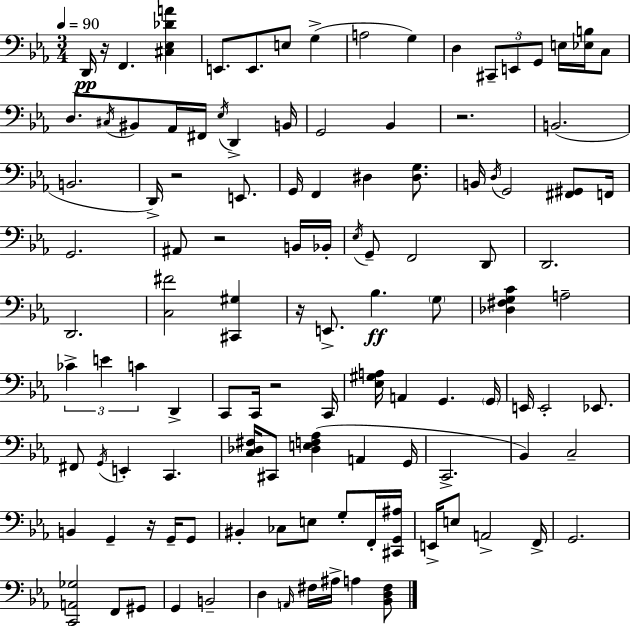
D2/s R/s F2/q. [C#3,Eb3,Db4,A4]/q E2/e. E2/e. E3/e G3/q A3/h G3/q D3/q 3(C#2/e E2/e G2/e) E3/s [Eb3,B3]/s C3/e D3/e. {C#3/s} B#2/e Ab2/s F#2/s {Eb3/s} D2/q B2/s G2/h Bb2/q R/h. B2/h. B2/h. D2/s R/h E2/e. G2/s F2/q D#3/q [D#3,G3]/e. B2/s {D3/s} G2/h [F#2,G#2]/e F2/s G2/h. A#2/e R/h B2/s Bb2/s {Eb3/s} G2/e F2/h D2/e D2/h. D2/h. [C3,F#4]/h [C#2,G#3]/q R/s E2/e. Bb3/q. G3/e [Db3,F#3,G3,C4]/q A3/h 3(Cb4/q E4/q C4/q) D2/q C2/e C2/s R/h C2/s [Eb3,G#3,A3]/s A2/q G2/q. G2/s E2/s E2/h Eb2/e. F#2/e {G2/s} E2/q C2/q. [C3,Db3,F#3]/s C#2/e [Db3,E3,F3,Ab3]/q A2/q G2/s C2/h. Bb2/q C3/h B2/q G2/q R/s G2/s G2/e B#2/q Cb3/e E3/e G3/e F2/s [C#2,G2,A#3]/s E2/s E3/e A2/h F2/s G2/h. [C2,A2,Gb3]/h F2/e G#2/e G2/q B2/h D3/q {A2/s} F#3/s A#3/s A3/q [Bb2,D3,F#3]/e